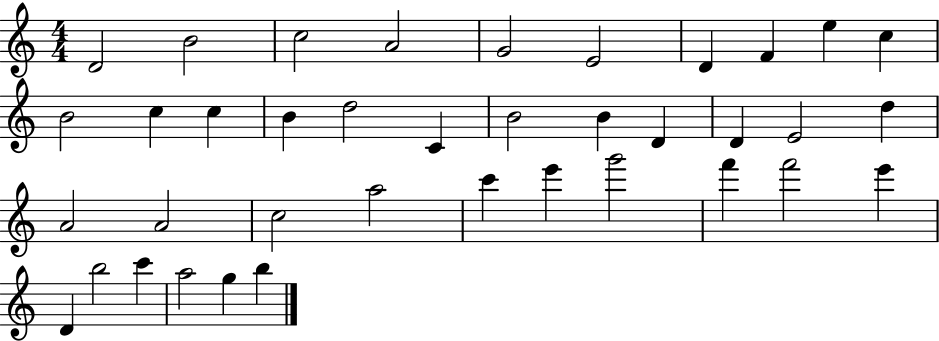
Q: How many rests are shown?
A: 0